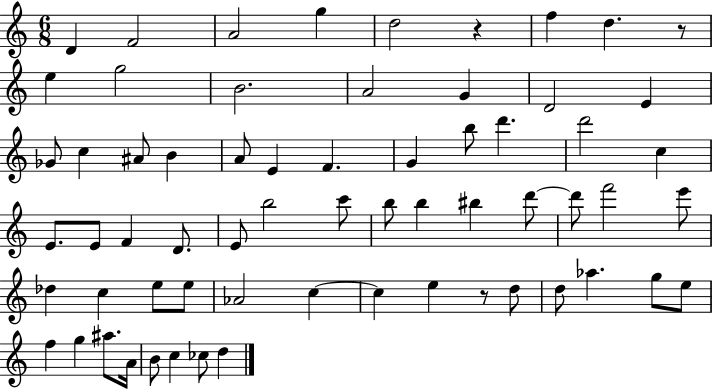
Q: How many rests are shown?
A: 3